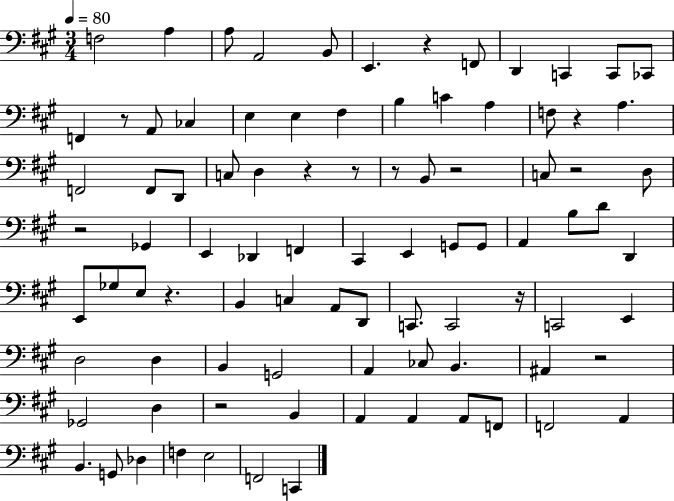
F3/h A3/q A3/e A2/h B2/e E2/q. R/q F2/e D2/q C2/q C2/e Cb2/e F2/q R/e A2/e Cb3/q E3/q E3/q F#3/q B3/q C4/q A3/q F3/e R/q A3/q. F2/h F2/e D2/e C3/e D3/q R/q R/e R/e B2/e R/h C3/e R/h D3/e R/h Gb2/q E2/q Db2/q F2/q C#2/q E2/q G2/e G2/e A2/q B3/e D4/e D2/q E2/e Gb3/e E3/e R/q. B2/q C3/q A2/e D2/e C2/e. C2/h R/s C2/h E2/q D3/h D3/q B2/q G2/h A2/q Cb3/e B2/q. A#2/q R/h Gb2/h D3/q R/h B2/q A2/q A2/q A2/e F2/e F2/h A2/q B2/q. G2/e Db3/q F3/q E3/h F2/h C2/q